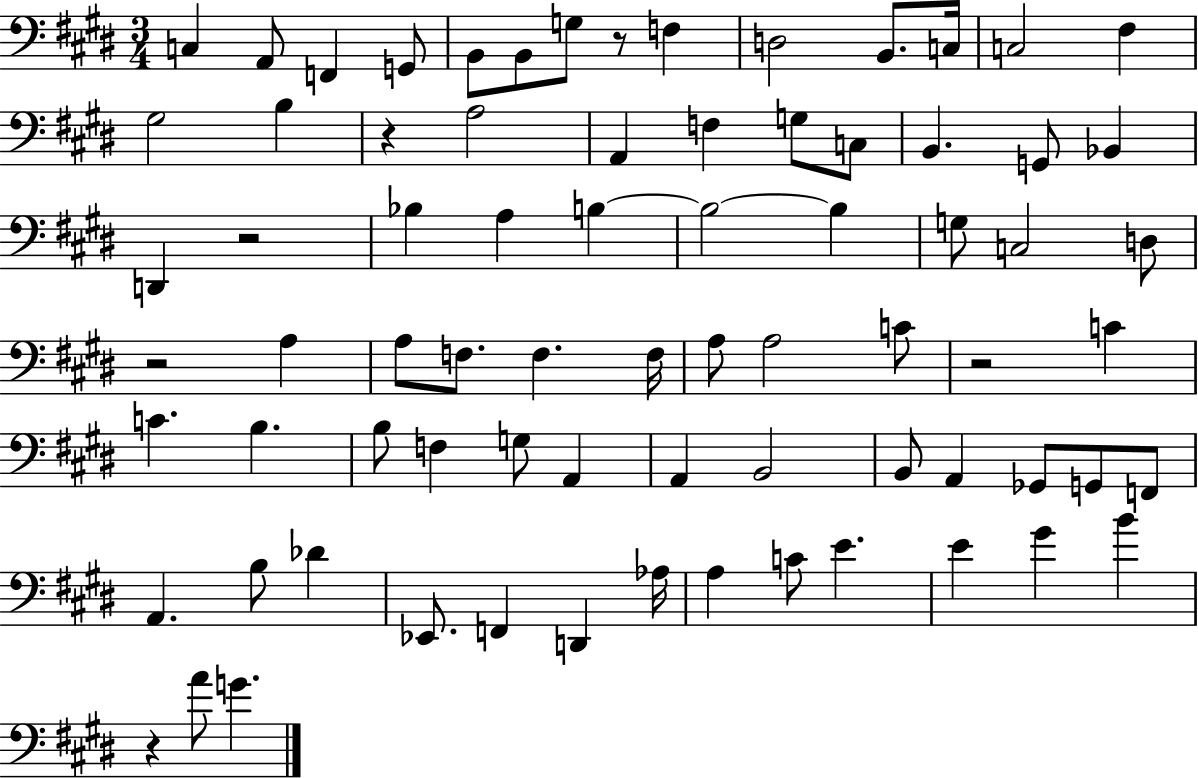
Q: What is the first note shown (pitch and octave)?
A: C3